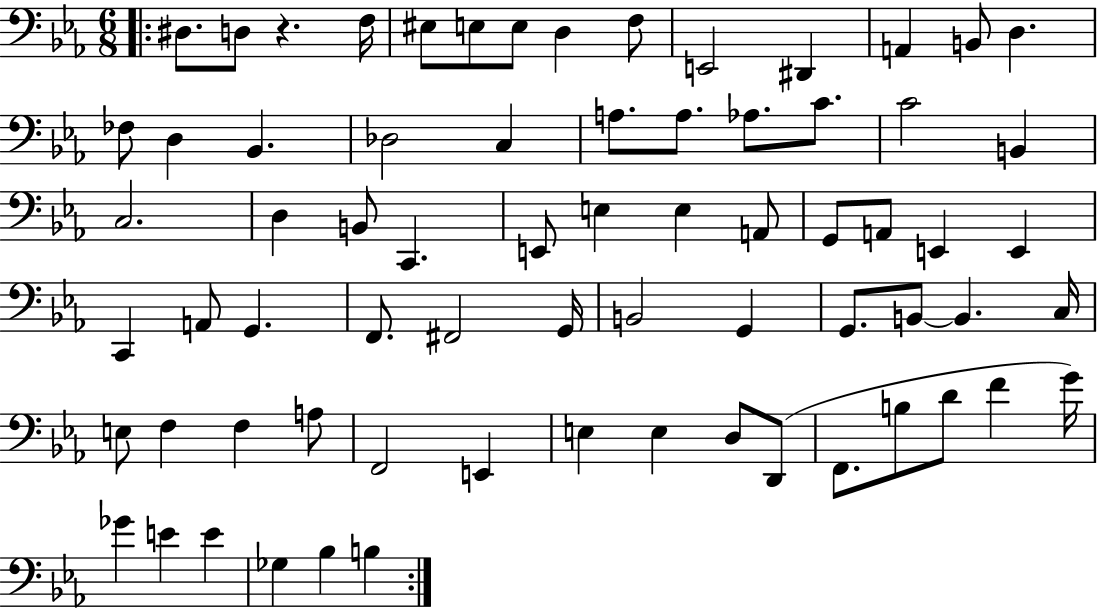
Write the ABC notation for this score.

X:1
T:
M:6/8
L:1/8
K:Eb clef=bass
|: ^D,3/2 =D, z3 F,/2 | ^E, =E, =E, D,2 F, | =E,,4 ^D,,2 | =A,,2 =B,, D,3 |
_F, D,2 B,,3 | _D,4 C,2 | =A,3/2 =A,3/2 _A,3/2 C3/2 | C4 =B,,2 |
C,6 | D,2 =B,, C,,3 | =E,, =E,2 =E,2 =A,, | G,, =A,, =E,,2 =E,,2 |
C,,2 =A,, G,,3 | F,,3/2 ^F,,4 G,,/2 | =B,,4 G,,2 | G,,3/2 =B,,- =B,,3 C,/2 |
=E, F,2 F,2 =A, | F,,4 =E,,2 | =E,2 =E,2 D, (D,, | F,,3/2 =B, D F2 G/2) |
_G2 =E2 =E2 | _G,2 B,2 =B,2 :|